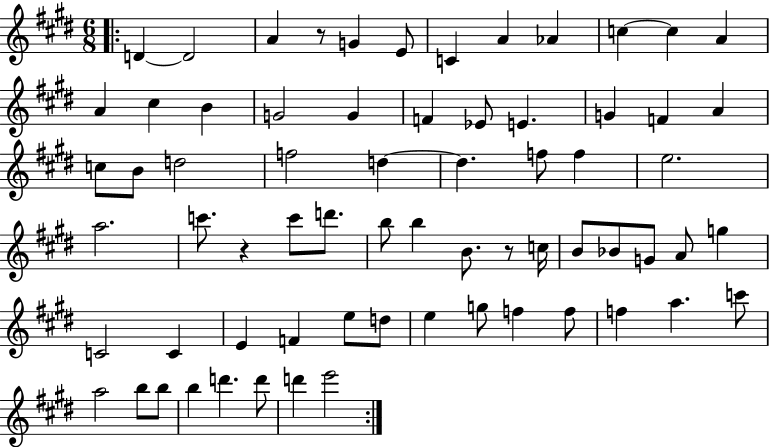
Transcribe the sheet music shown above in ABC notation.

X:1
T:
M:6/8
L:1/8
K:E
|: =D2- =D4 | A2 z =G2 E | =C2 A2 _A2 | =c2- =c2 A2 |
A2 c2 B2 | =G4 =G2 | =F2 _E =E3 | =G2 =F2 A2 |
=c B =d4 | =f4 =d2- | =d3 =f =f2 | e6 |
a6 | =c'3/2 z2 =c' =d'3/2 | b b2 B3/2 z =c/2 | B _B =G A =g2 |
=C4 =C2 | E2 =F2 e =d | e2 =g =f2 =f | =f2 a3 =c' |
a4 b b | b2 =d'3 =d' | =d'2 e'4 :|